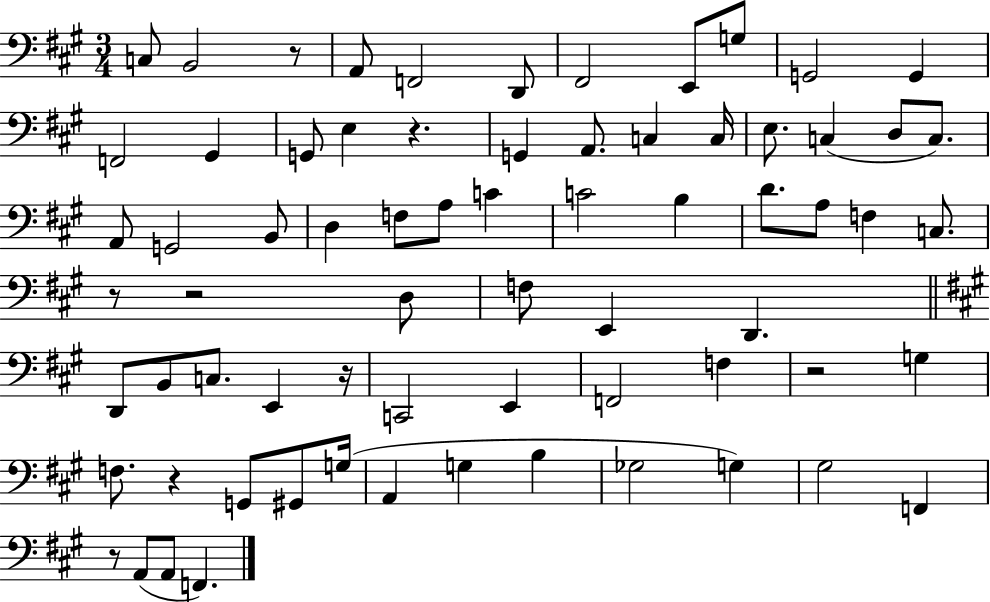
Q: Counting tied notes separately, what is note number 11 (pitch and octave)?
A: F2